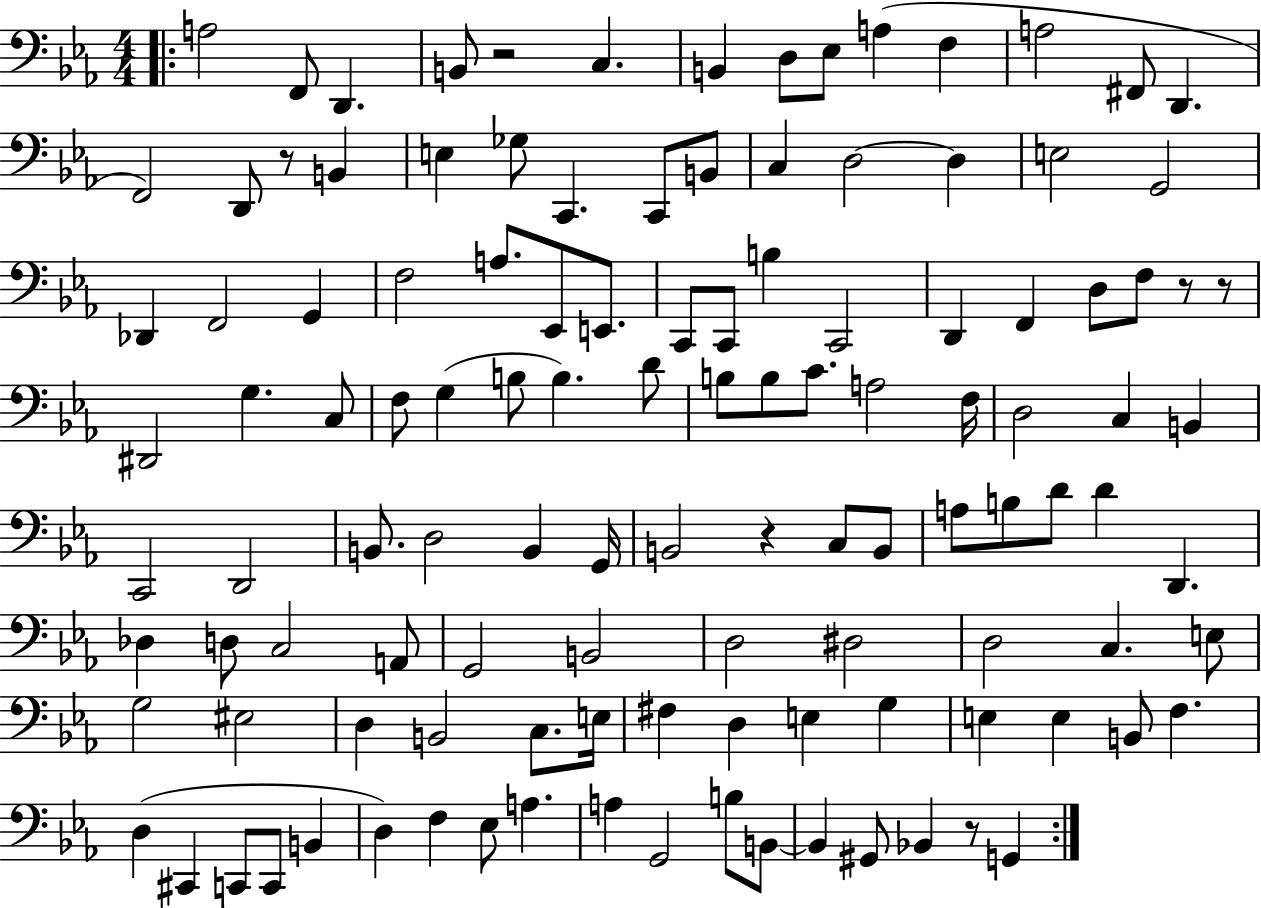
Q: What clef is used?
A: bass